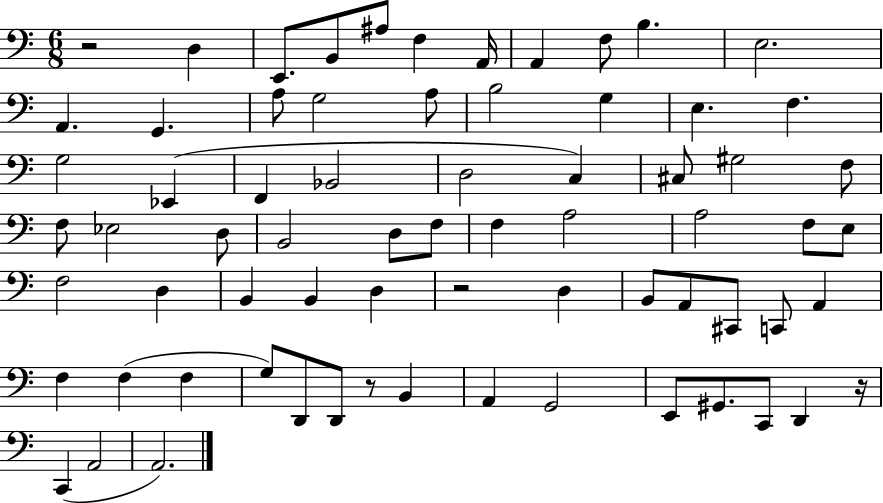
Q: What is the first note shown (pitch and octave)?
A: D3